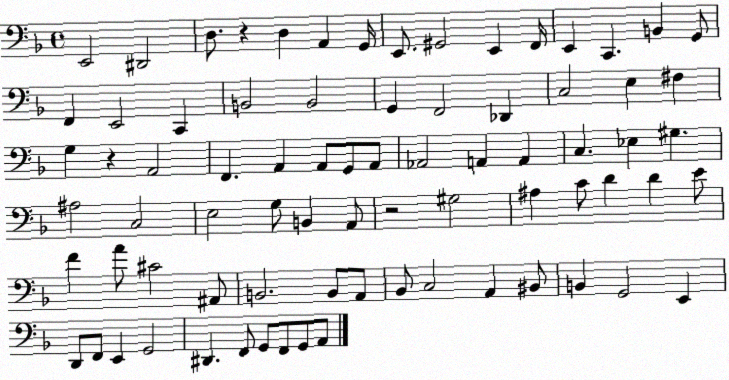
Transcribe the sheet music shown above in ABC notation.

X:1
T:
M:C
L:1/8
K:F clef=bass
E,,4 ^D,,4 | D,3/2 z2 D,2 A,,2 G,,/2 | E,,3/2 ^G,,4 E,,2 F,,/2 | E,,2 C,,3 =B,,2 G,, |
F,,2 E,,4 C,,2 | =B,,4 =B,,4 | G,,2 F,,4 _D,,2 | C,4 E,2 ^F,2 |
G,2 z2 A,,4 | F,,3 A,,2 A,, G,, A,, | _A,,4 =A,,2 =A,,2 | C,3 _E,2 ^G,3 |
^A,4 C,4 | E,4 G, =B,,2 A,, | z4 ^G,4 | ^A,2 C D2 D2 E |
F2 A ^C4 ^A,, | =B,,6 =B,, A,, | B,, C,4 A,,2 ^B,, | =B,,2 G,,4 E,,2 |
D,, F,, E,,2 G,,4 | ^D,,3 F,, G,, F,, G,, A,, |]